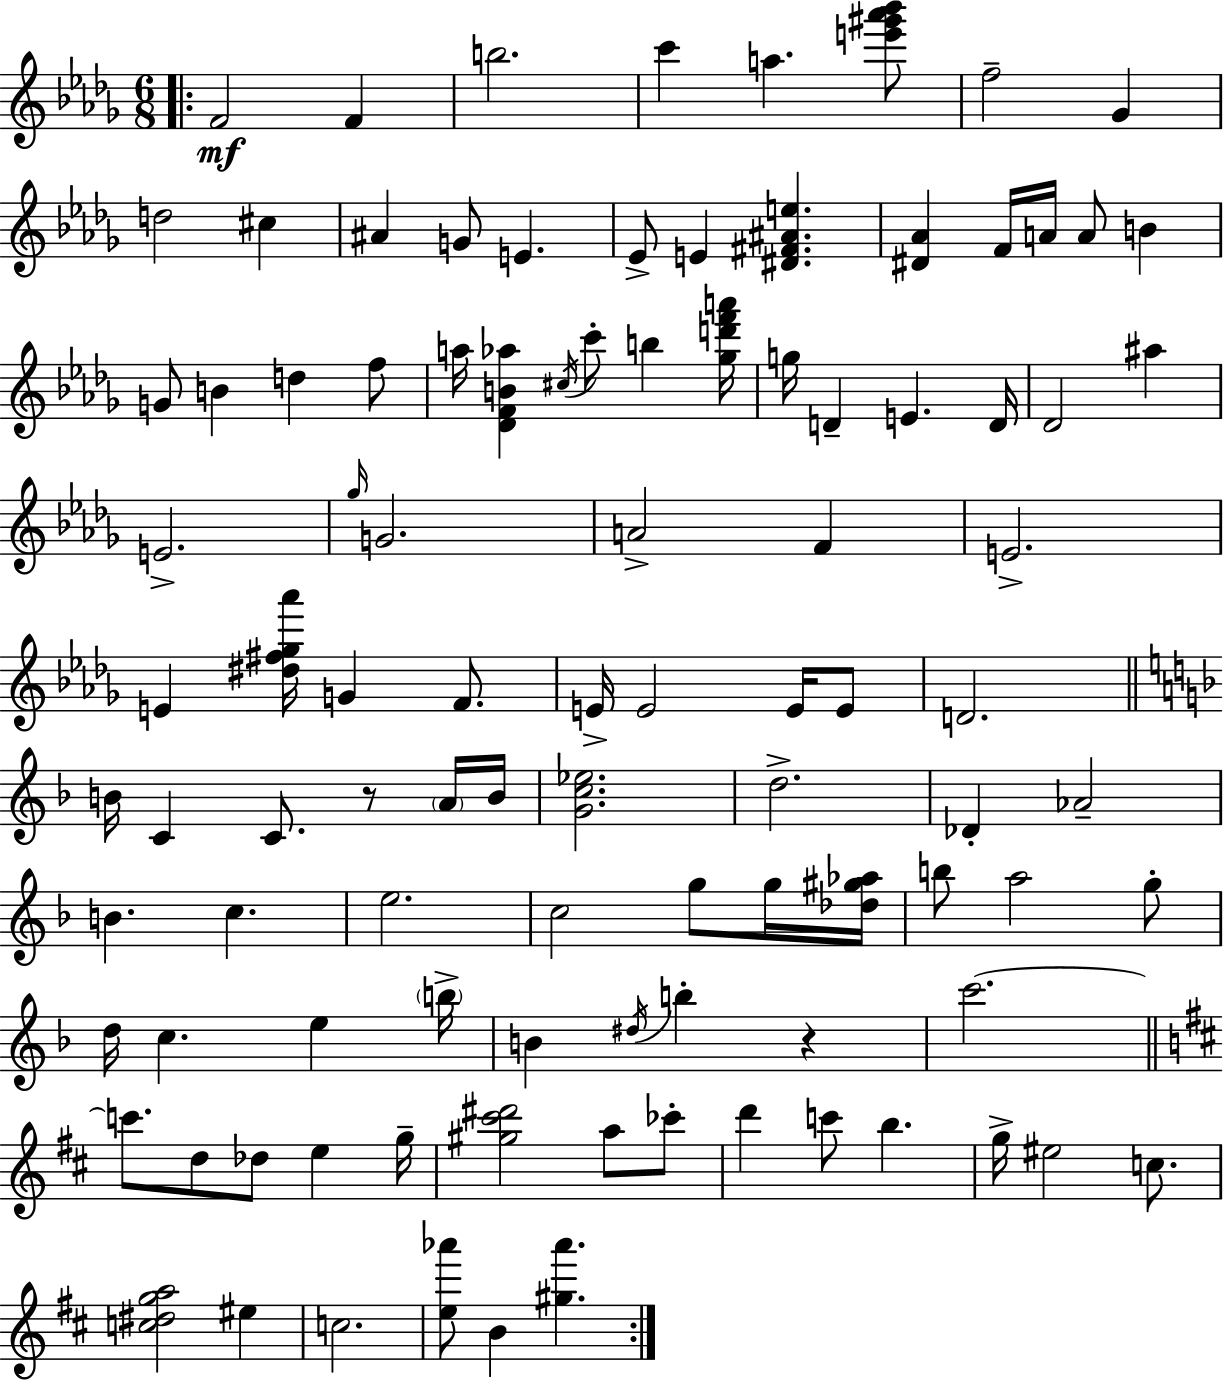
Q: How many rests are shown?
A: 2